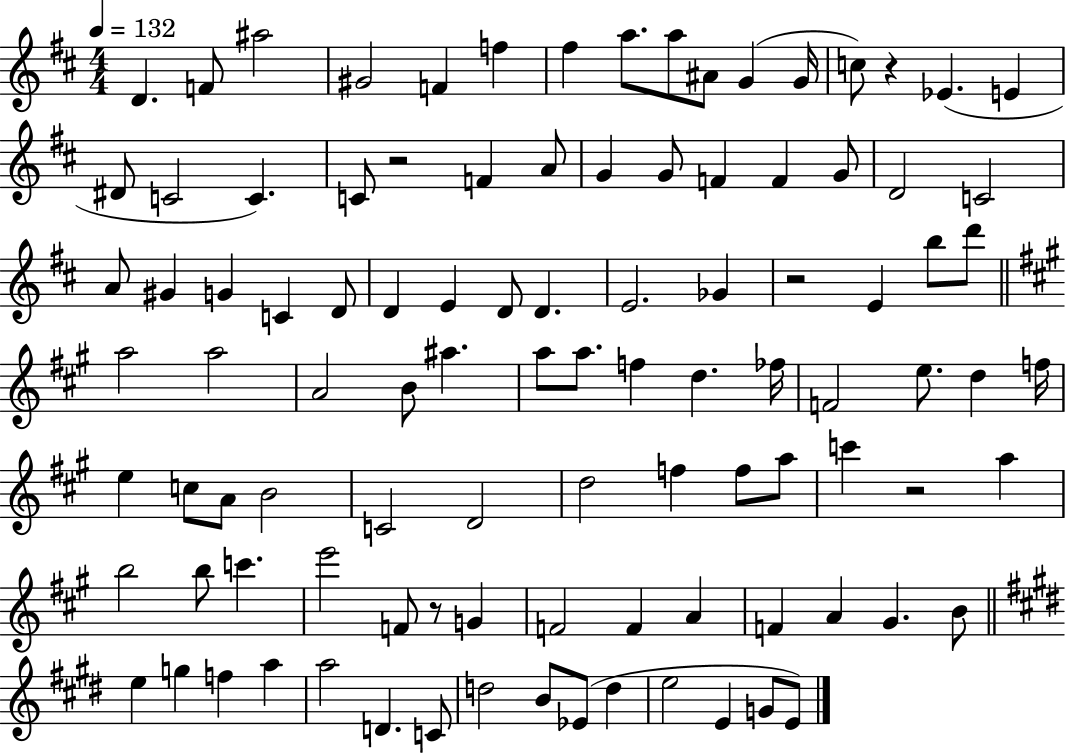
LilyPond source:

{
  \clef treble
  \numericTimeSignature
  \time 4/4
  \key d \major
  \tempo 4 = 132
  d'4. f'8 ais''2 | gis'2 f'4 f''4 | fis''4 a''8. a''8 ais'8 g'4( g'16 | c''8) r4 ees'4.( e'4 | \break dis'8 c'2 c'4.) | c'8 r2 f'4 a'8 | g'4 g'8 f'4 f'4 g'8 | d'2 c'2 | \break a'8 gis'4 g'4 c'4 d'8 | d'4 e'4 d'8 d'4. | e'2. ges'4 | r2 e'4 b''8 d'''8 | \break \bar "||" \break \key a \major a''2 a''2 | a'2 b'8 ais''4. | a''8 a''8. f''4 d''4. fes''16 | f'2 e''8. d''4 f''16 | \break e''4 c''8 a'8 b'2 | c'2 d'2 | d''2 f''4 f''8 a''8 | c'''4 r2 a''4 | \break b''2 b''8 c'''4. | e'''2 f'8 r8 g'4 | f'2 f'4 a'4 | f'4 a'4 gis'4. b'8 | \break \bar "||" \break \key e \major e''4 g''4 f''4 a''4 | a''2 d'4. c'8 | d''2 b'8 ees'8( d''4 | e''2 e'4 g'8 e'8) | \break \bar "|."
}